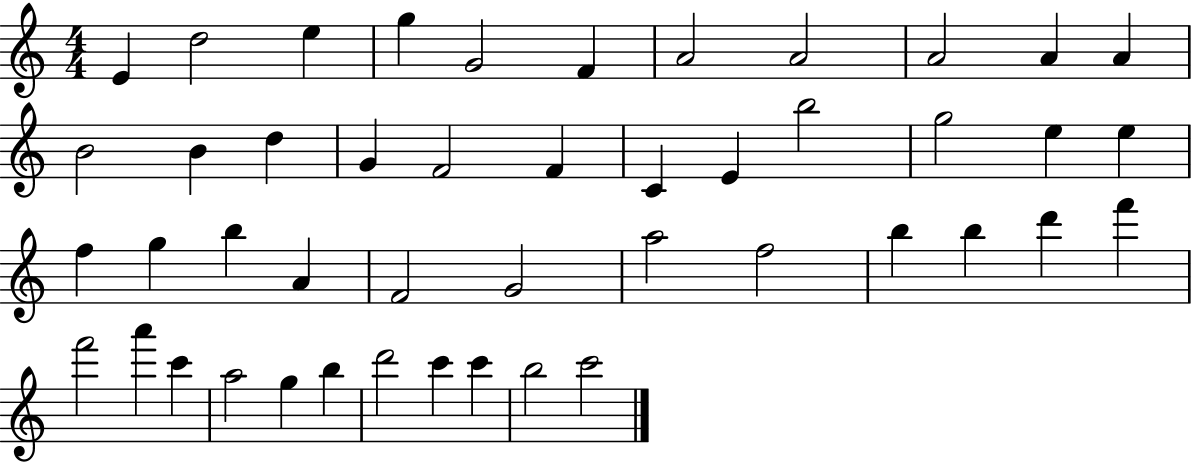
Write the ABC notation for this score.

X:1
T:
M:4/4
L:1/8
K:C
E2 d4 e2 | g2 G4 F2 | A4 A4 | A4 A2 A2 |
B4 B2 d2 | G2 F4 F2 | C2 E2 b4 | g4 e2 e2 |
f2 g2 b2 A2 | F4 G4 | a4 f4 | b2 b2 d'2 f'2 |
f'4 a'2 c'2 | a4 g2 b2 | d'4 c'2 c'2 | b4 c'4 |]